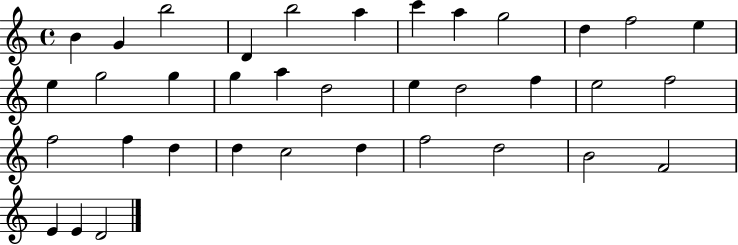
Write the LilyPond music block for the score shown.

{
  \clef treble
  \time 4/4
  \defaultTimeSignature
  \key c \major
  b'4 g'4 b''2 | d'4 b''2 a''4 | c'''4 a''4 g''2 | d''4 f''2 e''4 | \break e''4 g''2 g''4 | g''4 a''4 d''2 | e''4 d''2 f''4 | e''2 f''2 | \break f''2 f''4 d''4 | d''4 c''2 d''4 | f''2 d''2 | b'2 f'2 | \break e'4 e'4 d'2 | \bar "|."
}